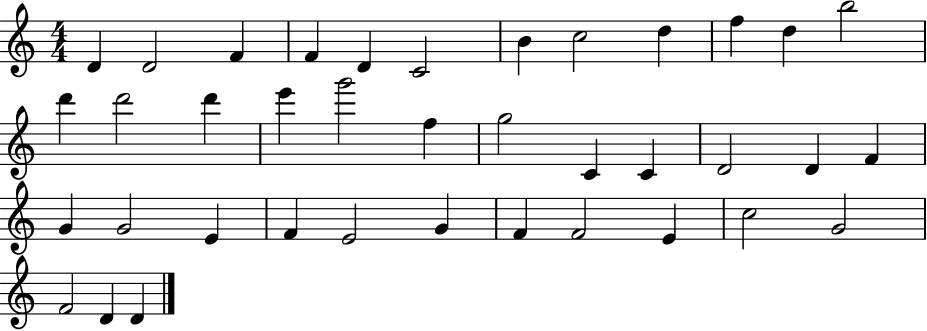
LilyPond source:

{
  \clef treble
  \numericTimeSignature
  \time 4/4
  \key c \major
  d'4 d'2 f'4 | f'4 d'4 c'2 | b'4 c''2 d''4 | f''4 d''4 b''2 | \break d'''4 d'''2 d'''4 | e'''4 g'''2 f''4 | g''2 c'4 c'4 | d'2 d'4 f'4 | \break g'4 g'2 e'4 | f'4 e'2 g'4 | f'4 f'2 e'4 | c''2 g'2 | \break f'2 d'4 d'4 | \bar "|."
}